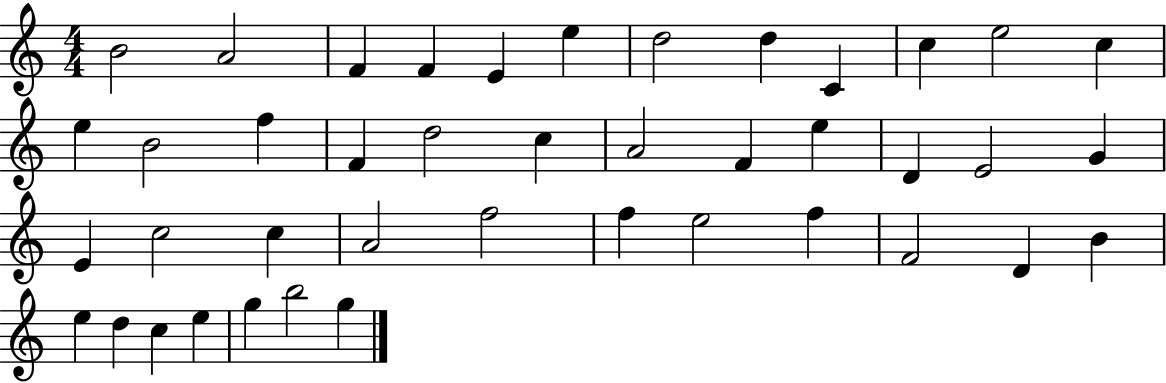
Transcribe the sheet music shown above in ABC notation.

X:1
T:
M:4/4
L:1/8
K:C
B4 A4 | F2 F2 E2 e2 | d4 d2 C2 | c2 e4 c2 |
e2 B4 f2 | F2 d4 c2 | A4 F2 e2 | D2 E4 G2 |
E2 c4 c2 | A4 f4 | f2 e4 f2 | F4 D2 B2 |
e2 d2 c2 e2 | g2 b4 g2 |]